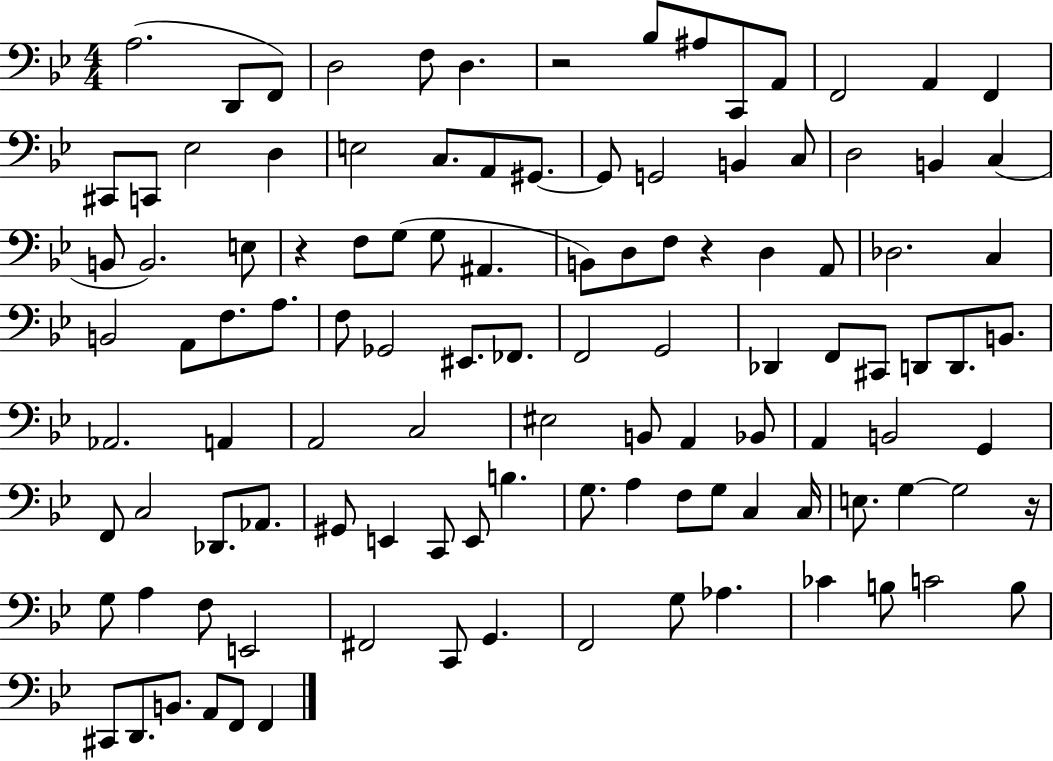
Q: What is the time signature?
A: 4/4